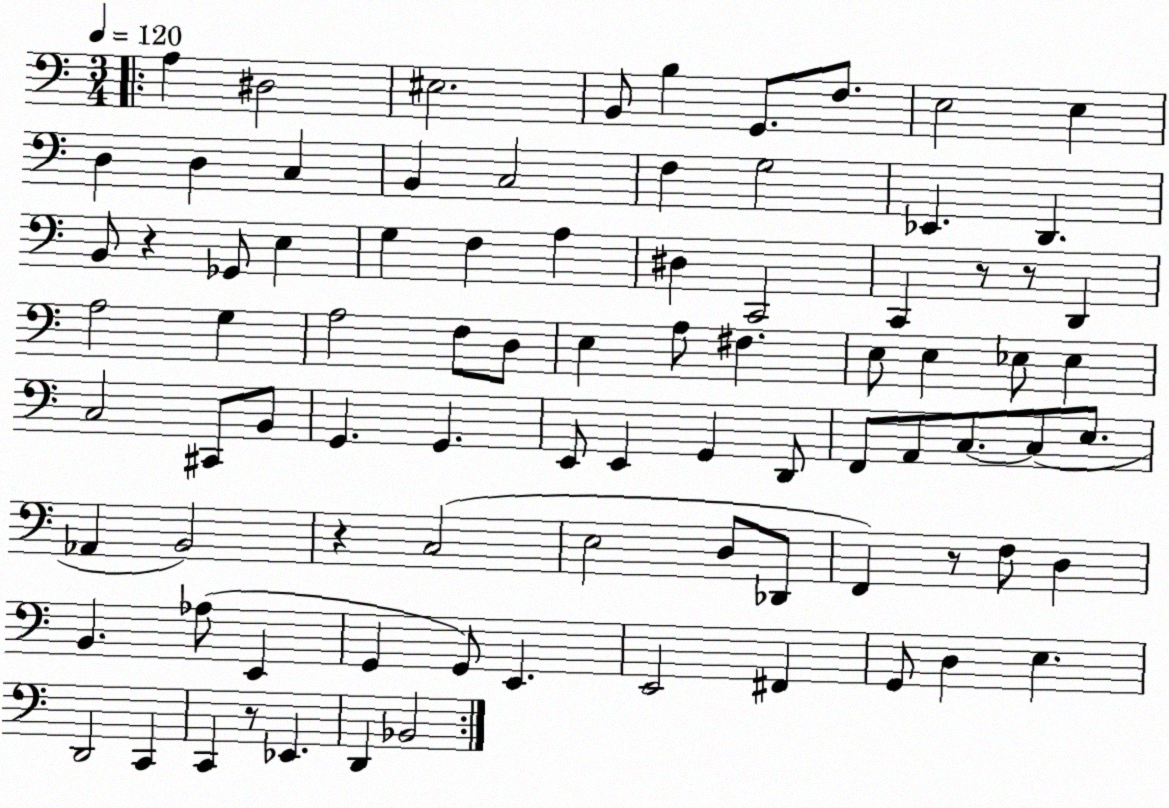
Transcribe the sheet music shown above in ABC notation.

X:1
T:
M:3/4
L:1/8
Q:1/4=120
K:C clef=bass
|: A,2 ^D,4 | ^E,6 | B,, B,2 G,,3/2 F,3/2 | E,4 E,2 |
D,2 D,2 C,2 | B,,2 C,4 | F,2 G,4 | _E,,3 D,,3 |
B,, z2 _G,, E,2 | G,2 F,2 A,2 | ^D,2 C,,4 | C,,2 z z D,,2 |
A,4 G,2 | A,4 F, D, | E,2 A, ^F,3 | E, E,2 _E, _E,2 |
C,4 ^C,, B,, | G,,3 G,,3 | E,, E,,2 G,,2 D,, | F,, A,, C,3/2- (C, E,3/2 |
_A,,2 B,,4) | z2 (C,4 | E,4 D, _D,, | F,,2) z F, D,2 |
B,,3 (_A, E,,2 | G,,2 G,,) E,,3 | E,,4 ^F,,2 | G,, D,2 E,3 |
D,,4 C,,2 | C,,2 z _E,,3 | D,,2 _B,,4 :|